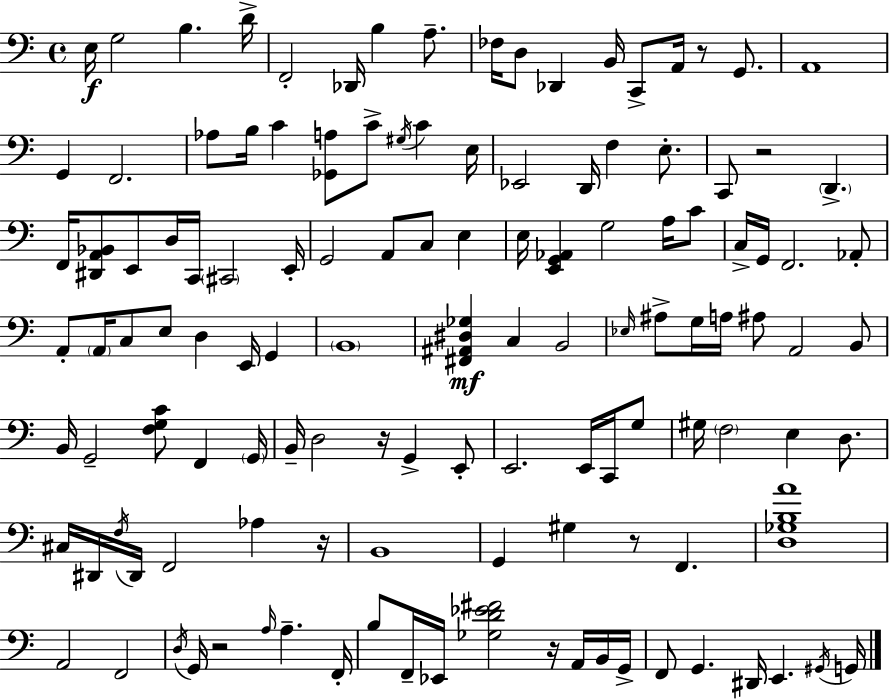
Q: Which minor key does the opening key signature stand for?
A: A minor